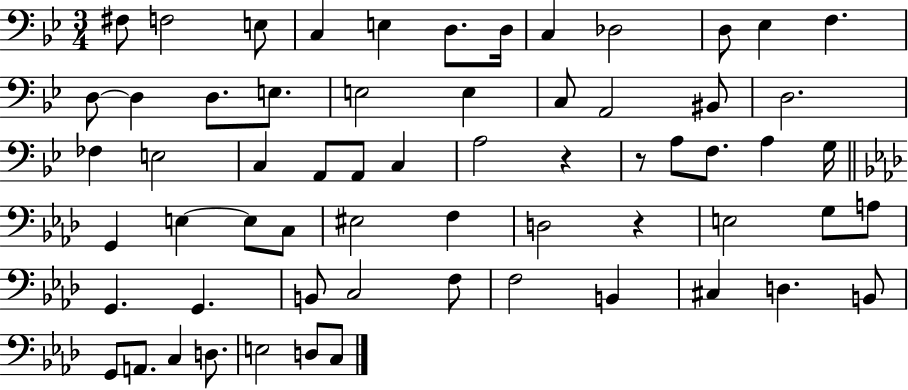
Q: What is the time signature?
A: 3/4